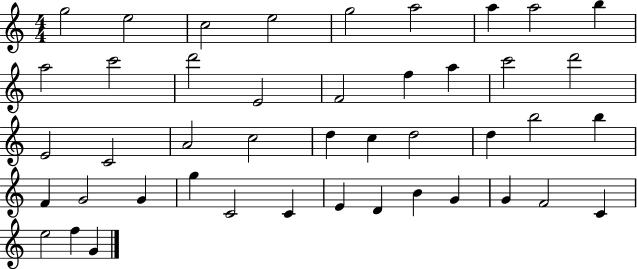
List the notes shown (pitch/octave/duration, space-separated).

G5/h E5/h C5/h E5/h G5/h A5/h A5/q A5/h B5/q A5/h C6/h D6/h E4/h F4/h F5/q A5/q C6/h D6/h E4/h C4/h A4/h C5/h D5/q C5/q D5/h D5/q B5/h B5/q F4/q G4/h G4/q G5/q C4/h C4/q E4/q D4/q B4/q G4/q G4/q F4/h C4/q E5/h F5/q G4/q